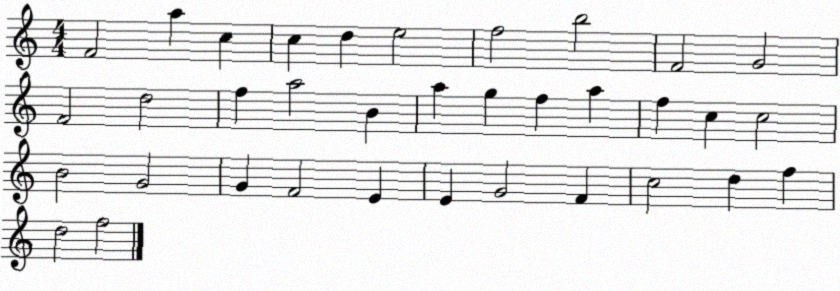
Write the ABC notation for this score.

X:1
T:
M:4/4
L:1/8
K:C
F4 a2 c2 | c2 d2 e4 | f4 b4 | F4 G4 |
F4 d4 | f2 a4 B2 | a2 g2 f2 a2 | f2 c2 c4 |
B4 G4 | G2 F4 E2 | E2 G4 F2 | c4 d2 f2 |
d4 f4 |]